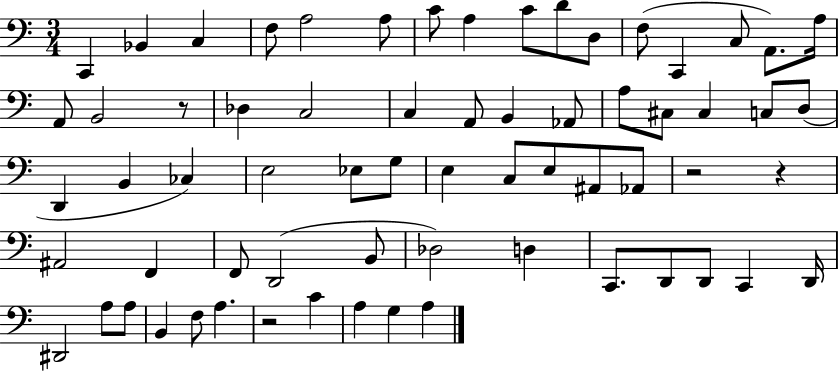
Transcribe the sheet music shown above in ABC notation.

X:1
T:
M:3/4
L:1/8
K:C clef=bass
C,,2 _B,,2 C,2 | F, A,4 A, | C A,2 C D D, | (F, C,,2 C, A,,3/2) A,/2 |
A,, B,,4 z | _D,2 C,4 | C,2 A,, B,,2 _A,, | A, ^C, ^C,2 =C, (D, |
D,,2 B,,2 _C,2) | E,4 _E, G, | E,2 C, E, ^A,, _A,, | z4 z2 |
^A,,4 F,,2 | F,, (D,,4 B,, | _D,4) =D,2 | C,,3/2 D,, D,, C,,2 D,,/2 |
^D,,4 A, A, | B,,2 F, A,3 | z4 C2 | A,2 G,2 A,2 |]